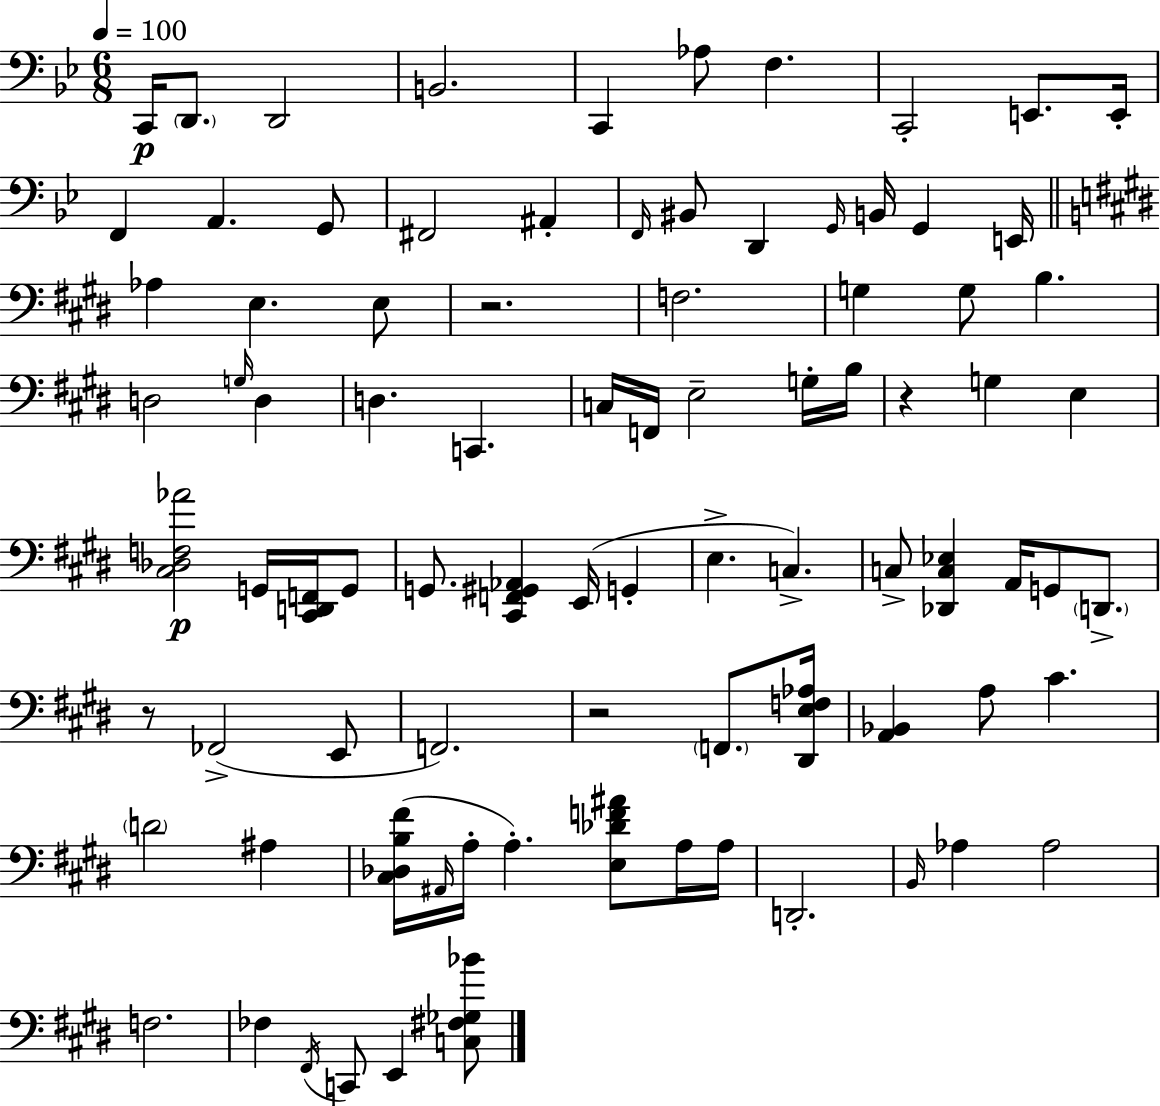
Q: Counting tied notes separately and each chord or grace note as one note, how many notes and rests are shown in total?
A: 87